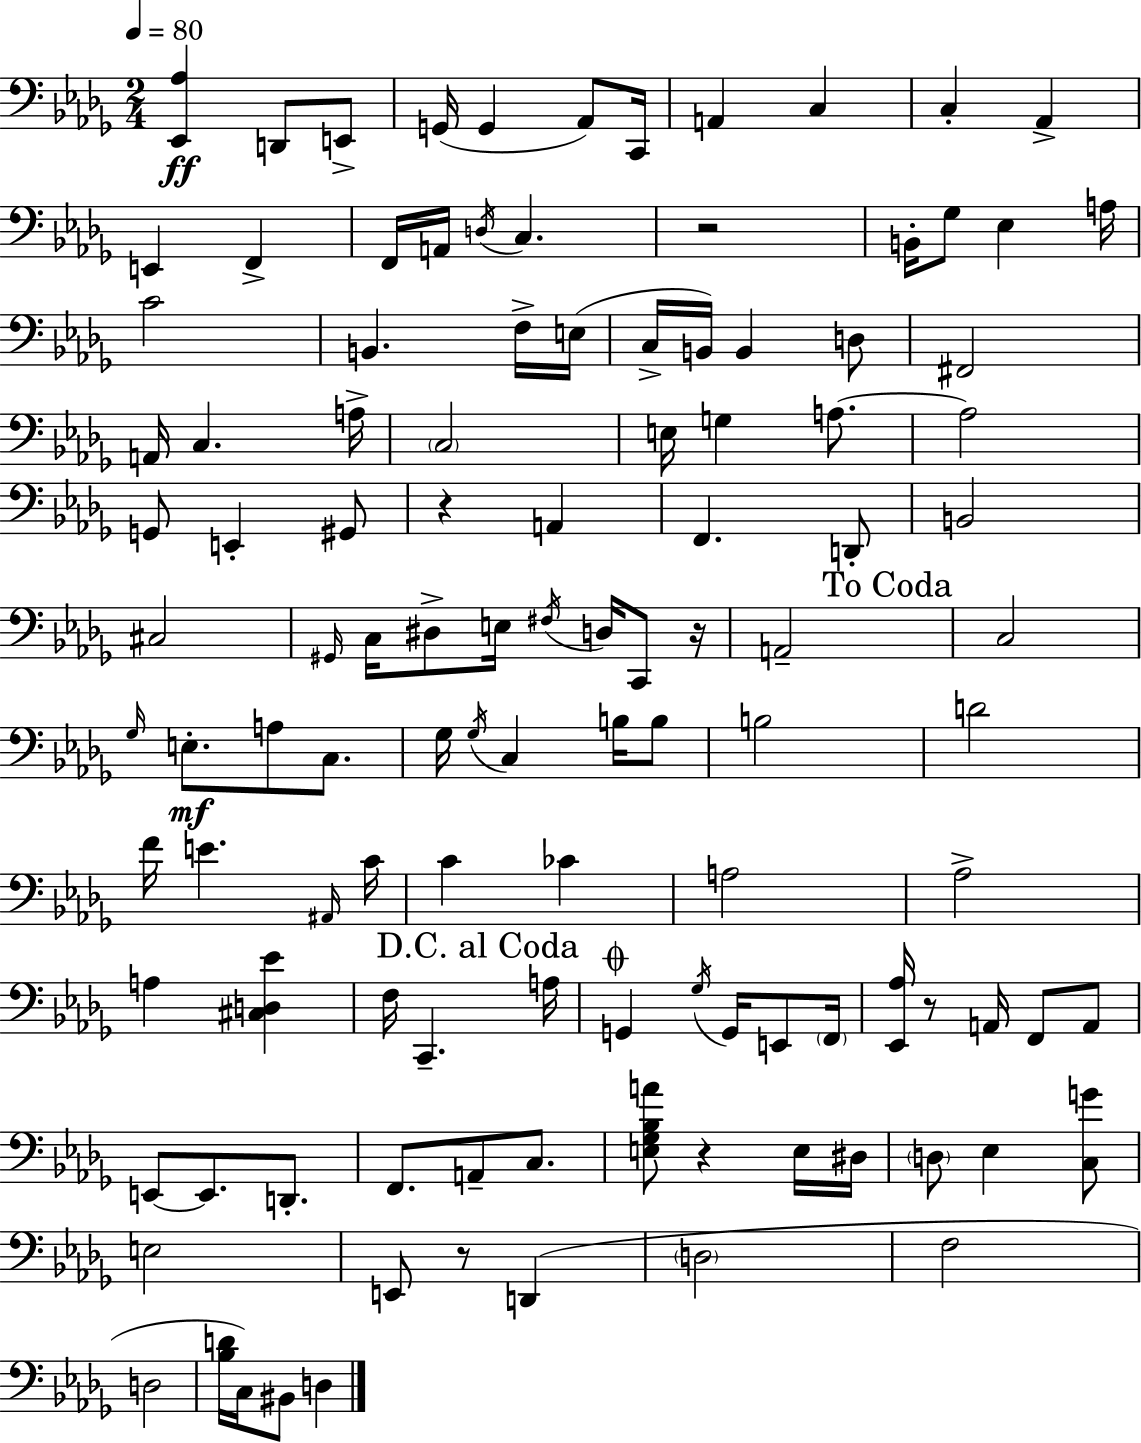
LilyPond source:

{
  \clef bass
  \numericTimeSignature
  \time 2/4
  \key bes \minor
  \tempo 4 = 80
  <ees, aes>4\ff d,8 e,8-> | g,16( g,4 aes,8) c,16 | a,4 c4 | c4-. aes,4-> | \break e,4 f,4-> | f,16 a,16 \acciaccatura { d16 } c4. | r2 | b,16-. ges8 ees4 a16 | \break c'2 | b,4. f16-> e16( | c16-> b,16) b,4 d8 | fis,2 | \break a,16 c4. a16-> | \parenthesize c2 | e16 g4 a8.~ | a2 | \break g,8 e,4-. gis,8 | r4 a,4 | f,4. d,8-. | b,2 | \break cis2 | \grace { gis,16 } c16 dis8-> e16 \acciaccatura { fis16 } d16 c,8 r16 | a,2-- | \once \override Score.RehearsalMark.break-visibility = #begin-of-line-invisible \once \override Score.RehearsalMark.self-alignment-X = #RIGHT \mark "To Coda" c2 | \break \grace { ges16 }\mf e8.-. a8 c8. | ges16 \acciaccatura { ges16 } c4 b16 b8 | b2 | d'2 | \break f'16 e'4. \grace { ais,16 } c'16 | c'4 ces'4 | a2 | aes2-> | \break a4 <cis d ees'>4 | f16 c,4.-- a16 | \once \override Score.RehearsalMark.break-visibility = #begin-of-line-invisible \once \override Score.RehearsalMark.self-alignment-X = #RIGHT \mark "D.C. al Coda" <>^\markup { \musicglyph "scripts.coda" } g,4 \acciaccatura { ges16 } g,16 e,8 \parenthesize f,16 | <ees, aes>16 r8 a,16 f,8 a,8 | \break e,8~ e,8. d,8.-. | f,8. a,8-- c8. | <e ges bes a'>8 r4 e16 dis16 | \parenthesize d8 ees4 <c g'>8 | \break e2 | e,8 r8 d,4( | \parenthesize d2 | f2 | \break d2 | <bes d'>16 c16) bis,8 d4 | \bar "|."
}